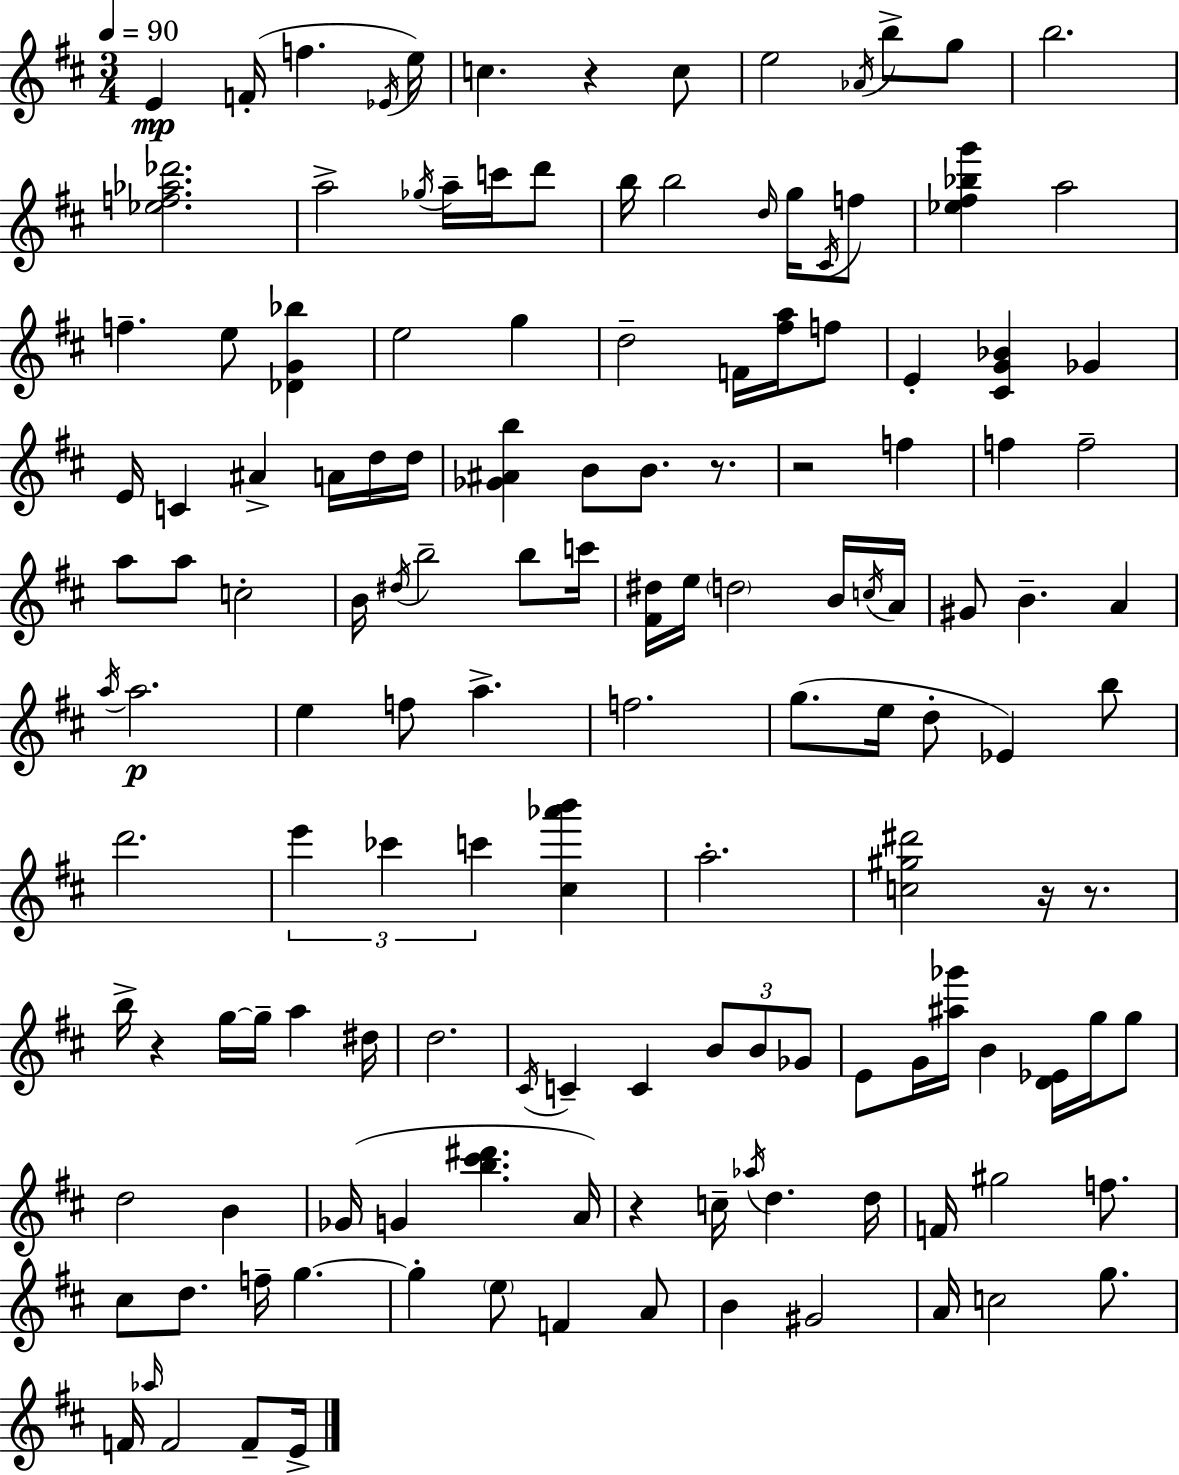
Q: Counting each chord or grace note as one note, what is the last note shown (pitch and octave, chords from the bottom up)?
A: E4